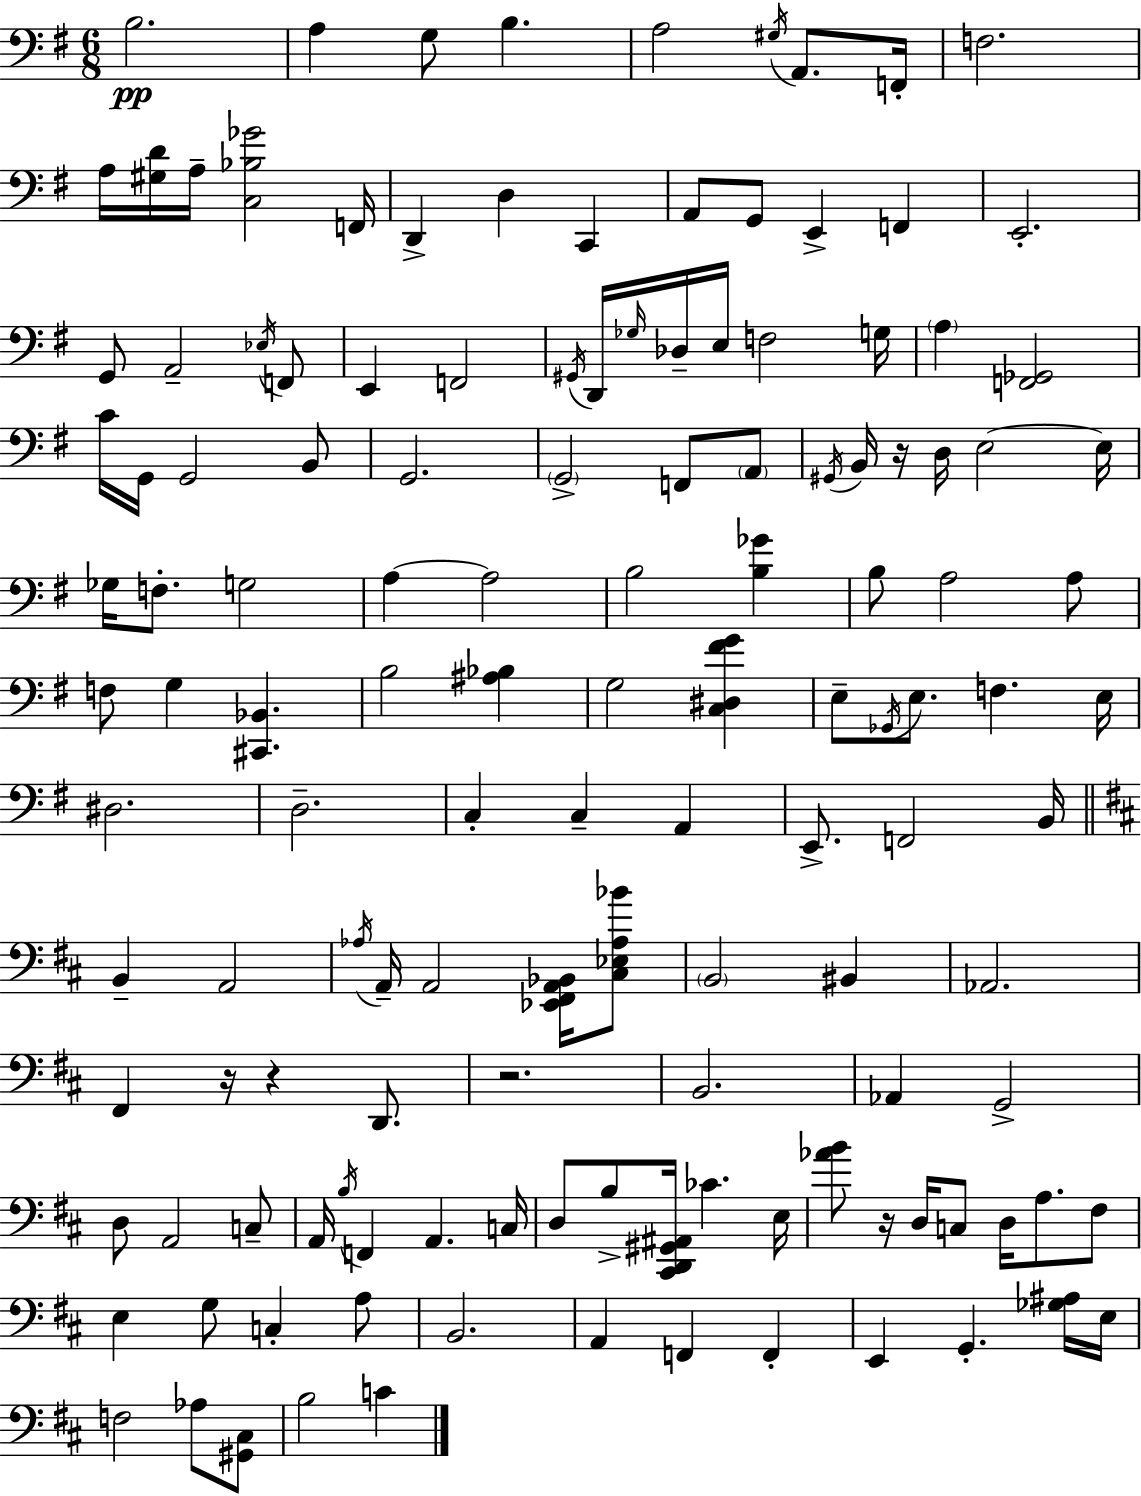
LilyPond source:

{
  \clef bass
  \numericTimeSignature
  \time 6/8
  \key e \minor
  b2.\pp | a4 g8 b4. | a2 \acciaccatura { gis16 } a,8. f,16-. | f2. | \break a16 <gis d'>16 a16-- <c bes ges'>2 f,16 | d,4-> d4 c,4 | a,8 g,8 e,4-> f,4 | e,2.-. | \break g,8 a,2-- \acciaccatura { ees16 } f,8 | e,4 f,2 | \acciaccatura { gis,16 } d,16 \grace { ges16 } des16-- e16 f2 g16 | \parenthesize a4 <f, ges,>2 | \break c'16 g,16 g,2 b,8 | g,2. | \parenthesize g,2-> f,8 \parenthesize a,8 | \acciaccatura { gis,16 } b,16 r16 d16 e2~ e16 | \break ges16 f8.-. g2 | a4~ a2 | b2 <b ges'>4 | b8 a2 a8 | \break f8 g4 <cis, bes,>4. | b2 <ais bes>4 | g2 <c dis fis' g'>4 | e8-- \acciaccatura { ges,16 } e8. f4. e16 | \break dis2. | d2.-- | c4-. c4-- a,4 | e,8.-> f,2 b,16 | \break \bar "||" \break \key d \major b,4-- a,2 | \acciaccatura { aes16 } a,16-- a,2 <ees, fis, a, bes,>16 <cis ees aes bes'>8 | \parenthesize b,2 bis,4 | aes,2. | \break fis,4 r16 r4 d,8. | r2. | b,2. | aes,4 g,2-> | \break d8 a,2 c8-- | a,16 \acciaccatura { b16 } f,4 a,4. c16 | d8 b8-> <cis, d, gis, ais,>16 ces'4. e16 | <aes' b'>8 r16 d16 c8 d16 a8. fis8 | \break e4 g8 c4-. a8 | b,2. | a,4 f,4 f,4-. | e,4 g,4.-. <ges ais>16 e16 | \break f2 aes8 <gis, cis>8 | b2 c'4 | \bar "|."
}